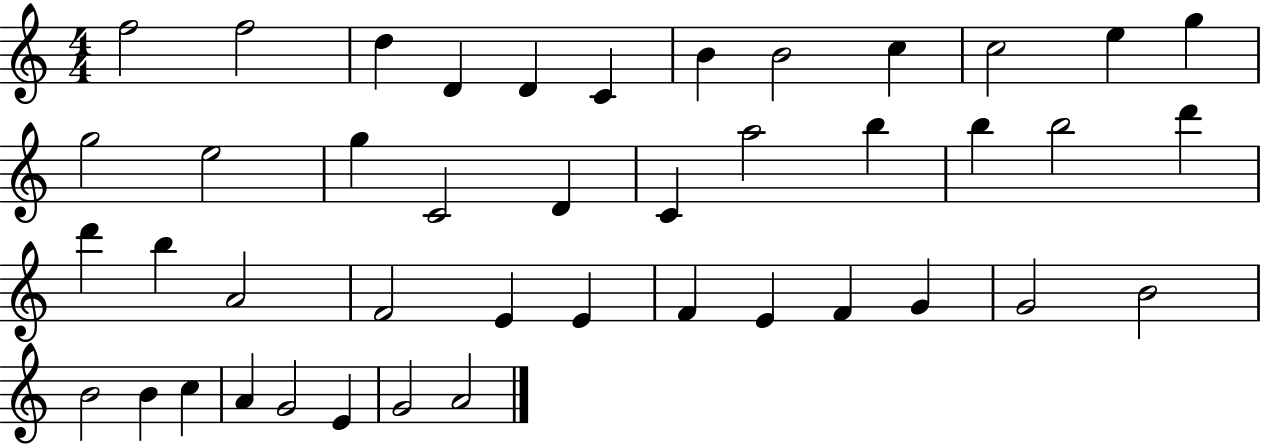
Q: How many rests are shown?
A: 0